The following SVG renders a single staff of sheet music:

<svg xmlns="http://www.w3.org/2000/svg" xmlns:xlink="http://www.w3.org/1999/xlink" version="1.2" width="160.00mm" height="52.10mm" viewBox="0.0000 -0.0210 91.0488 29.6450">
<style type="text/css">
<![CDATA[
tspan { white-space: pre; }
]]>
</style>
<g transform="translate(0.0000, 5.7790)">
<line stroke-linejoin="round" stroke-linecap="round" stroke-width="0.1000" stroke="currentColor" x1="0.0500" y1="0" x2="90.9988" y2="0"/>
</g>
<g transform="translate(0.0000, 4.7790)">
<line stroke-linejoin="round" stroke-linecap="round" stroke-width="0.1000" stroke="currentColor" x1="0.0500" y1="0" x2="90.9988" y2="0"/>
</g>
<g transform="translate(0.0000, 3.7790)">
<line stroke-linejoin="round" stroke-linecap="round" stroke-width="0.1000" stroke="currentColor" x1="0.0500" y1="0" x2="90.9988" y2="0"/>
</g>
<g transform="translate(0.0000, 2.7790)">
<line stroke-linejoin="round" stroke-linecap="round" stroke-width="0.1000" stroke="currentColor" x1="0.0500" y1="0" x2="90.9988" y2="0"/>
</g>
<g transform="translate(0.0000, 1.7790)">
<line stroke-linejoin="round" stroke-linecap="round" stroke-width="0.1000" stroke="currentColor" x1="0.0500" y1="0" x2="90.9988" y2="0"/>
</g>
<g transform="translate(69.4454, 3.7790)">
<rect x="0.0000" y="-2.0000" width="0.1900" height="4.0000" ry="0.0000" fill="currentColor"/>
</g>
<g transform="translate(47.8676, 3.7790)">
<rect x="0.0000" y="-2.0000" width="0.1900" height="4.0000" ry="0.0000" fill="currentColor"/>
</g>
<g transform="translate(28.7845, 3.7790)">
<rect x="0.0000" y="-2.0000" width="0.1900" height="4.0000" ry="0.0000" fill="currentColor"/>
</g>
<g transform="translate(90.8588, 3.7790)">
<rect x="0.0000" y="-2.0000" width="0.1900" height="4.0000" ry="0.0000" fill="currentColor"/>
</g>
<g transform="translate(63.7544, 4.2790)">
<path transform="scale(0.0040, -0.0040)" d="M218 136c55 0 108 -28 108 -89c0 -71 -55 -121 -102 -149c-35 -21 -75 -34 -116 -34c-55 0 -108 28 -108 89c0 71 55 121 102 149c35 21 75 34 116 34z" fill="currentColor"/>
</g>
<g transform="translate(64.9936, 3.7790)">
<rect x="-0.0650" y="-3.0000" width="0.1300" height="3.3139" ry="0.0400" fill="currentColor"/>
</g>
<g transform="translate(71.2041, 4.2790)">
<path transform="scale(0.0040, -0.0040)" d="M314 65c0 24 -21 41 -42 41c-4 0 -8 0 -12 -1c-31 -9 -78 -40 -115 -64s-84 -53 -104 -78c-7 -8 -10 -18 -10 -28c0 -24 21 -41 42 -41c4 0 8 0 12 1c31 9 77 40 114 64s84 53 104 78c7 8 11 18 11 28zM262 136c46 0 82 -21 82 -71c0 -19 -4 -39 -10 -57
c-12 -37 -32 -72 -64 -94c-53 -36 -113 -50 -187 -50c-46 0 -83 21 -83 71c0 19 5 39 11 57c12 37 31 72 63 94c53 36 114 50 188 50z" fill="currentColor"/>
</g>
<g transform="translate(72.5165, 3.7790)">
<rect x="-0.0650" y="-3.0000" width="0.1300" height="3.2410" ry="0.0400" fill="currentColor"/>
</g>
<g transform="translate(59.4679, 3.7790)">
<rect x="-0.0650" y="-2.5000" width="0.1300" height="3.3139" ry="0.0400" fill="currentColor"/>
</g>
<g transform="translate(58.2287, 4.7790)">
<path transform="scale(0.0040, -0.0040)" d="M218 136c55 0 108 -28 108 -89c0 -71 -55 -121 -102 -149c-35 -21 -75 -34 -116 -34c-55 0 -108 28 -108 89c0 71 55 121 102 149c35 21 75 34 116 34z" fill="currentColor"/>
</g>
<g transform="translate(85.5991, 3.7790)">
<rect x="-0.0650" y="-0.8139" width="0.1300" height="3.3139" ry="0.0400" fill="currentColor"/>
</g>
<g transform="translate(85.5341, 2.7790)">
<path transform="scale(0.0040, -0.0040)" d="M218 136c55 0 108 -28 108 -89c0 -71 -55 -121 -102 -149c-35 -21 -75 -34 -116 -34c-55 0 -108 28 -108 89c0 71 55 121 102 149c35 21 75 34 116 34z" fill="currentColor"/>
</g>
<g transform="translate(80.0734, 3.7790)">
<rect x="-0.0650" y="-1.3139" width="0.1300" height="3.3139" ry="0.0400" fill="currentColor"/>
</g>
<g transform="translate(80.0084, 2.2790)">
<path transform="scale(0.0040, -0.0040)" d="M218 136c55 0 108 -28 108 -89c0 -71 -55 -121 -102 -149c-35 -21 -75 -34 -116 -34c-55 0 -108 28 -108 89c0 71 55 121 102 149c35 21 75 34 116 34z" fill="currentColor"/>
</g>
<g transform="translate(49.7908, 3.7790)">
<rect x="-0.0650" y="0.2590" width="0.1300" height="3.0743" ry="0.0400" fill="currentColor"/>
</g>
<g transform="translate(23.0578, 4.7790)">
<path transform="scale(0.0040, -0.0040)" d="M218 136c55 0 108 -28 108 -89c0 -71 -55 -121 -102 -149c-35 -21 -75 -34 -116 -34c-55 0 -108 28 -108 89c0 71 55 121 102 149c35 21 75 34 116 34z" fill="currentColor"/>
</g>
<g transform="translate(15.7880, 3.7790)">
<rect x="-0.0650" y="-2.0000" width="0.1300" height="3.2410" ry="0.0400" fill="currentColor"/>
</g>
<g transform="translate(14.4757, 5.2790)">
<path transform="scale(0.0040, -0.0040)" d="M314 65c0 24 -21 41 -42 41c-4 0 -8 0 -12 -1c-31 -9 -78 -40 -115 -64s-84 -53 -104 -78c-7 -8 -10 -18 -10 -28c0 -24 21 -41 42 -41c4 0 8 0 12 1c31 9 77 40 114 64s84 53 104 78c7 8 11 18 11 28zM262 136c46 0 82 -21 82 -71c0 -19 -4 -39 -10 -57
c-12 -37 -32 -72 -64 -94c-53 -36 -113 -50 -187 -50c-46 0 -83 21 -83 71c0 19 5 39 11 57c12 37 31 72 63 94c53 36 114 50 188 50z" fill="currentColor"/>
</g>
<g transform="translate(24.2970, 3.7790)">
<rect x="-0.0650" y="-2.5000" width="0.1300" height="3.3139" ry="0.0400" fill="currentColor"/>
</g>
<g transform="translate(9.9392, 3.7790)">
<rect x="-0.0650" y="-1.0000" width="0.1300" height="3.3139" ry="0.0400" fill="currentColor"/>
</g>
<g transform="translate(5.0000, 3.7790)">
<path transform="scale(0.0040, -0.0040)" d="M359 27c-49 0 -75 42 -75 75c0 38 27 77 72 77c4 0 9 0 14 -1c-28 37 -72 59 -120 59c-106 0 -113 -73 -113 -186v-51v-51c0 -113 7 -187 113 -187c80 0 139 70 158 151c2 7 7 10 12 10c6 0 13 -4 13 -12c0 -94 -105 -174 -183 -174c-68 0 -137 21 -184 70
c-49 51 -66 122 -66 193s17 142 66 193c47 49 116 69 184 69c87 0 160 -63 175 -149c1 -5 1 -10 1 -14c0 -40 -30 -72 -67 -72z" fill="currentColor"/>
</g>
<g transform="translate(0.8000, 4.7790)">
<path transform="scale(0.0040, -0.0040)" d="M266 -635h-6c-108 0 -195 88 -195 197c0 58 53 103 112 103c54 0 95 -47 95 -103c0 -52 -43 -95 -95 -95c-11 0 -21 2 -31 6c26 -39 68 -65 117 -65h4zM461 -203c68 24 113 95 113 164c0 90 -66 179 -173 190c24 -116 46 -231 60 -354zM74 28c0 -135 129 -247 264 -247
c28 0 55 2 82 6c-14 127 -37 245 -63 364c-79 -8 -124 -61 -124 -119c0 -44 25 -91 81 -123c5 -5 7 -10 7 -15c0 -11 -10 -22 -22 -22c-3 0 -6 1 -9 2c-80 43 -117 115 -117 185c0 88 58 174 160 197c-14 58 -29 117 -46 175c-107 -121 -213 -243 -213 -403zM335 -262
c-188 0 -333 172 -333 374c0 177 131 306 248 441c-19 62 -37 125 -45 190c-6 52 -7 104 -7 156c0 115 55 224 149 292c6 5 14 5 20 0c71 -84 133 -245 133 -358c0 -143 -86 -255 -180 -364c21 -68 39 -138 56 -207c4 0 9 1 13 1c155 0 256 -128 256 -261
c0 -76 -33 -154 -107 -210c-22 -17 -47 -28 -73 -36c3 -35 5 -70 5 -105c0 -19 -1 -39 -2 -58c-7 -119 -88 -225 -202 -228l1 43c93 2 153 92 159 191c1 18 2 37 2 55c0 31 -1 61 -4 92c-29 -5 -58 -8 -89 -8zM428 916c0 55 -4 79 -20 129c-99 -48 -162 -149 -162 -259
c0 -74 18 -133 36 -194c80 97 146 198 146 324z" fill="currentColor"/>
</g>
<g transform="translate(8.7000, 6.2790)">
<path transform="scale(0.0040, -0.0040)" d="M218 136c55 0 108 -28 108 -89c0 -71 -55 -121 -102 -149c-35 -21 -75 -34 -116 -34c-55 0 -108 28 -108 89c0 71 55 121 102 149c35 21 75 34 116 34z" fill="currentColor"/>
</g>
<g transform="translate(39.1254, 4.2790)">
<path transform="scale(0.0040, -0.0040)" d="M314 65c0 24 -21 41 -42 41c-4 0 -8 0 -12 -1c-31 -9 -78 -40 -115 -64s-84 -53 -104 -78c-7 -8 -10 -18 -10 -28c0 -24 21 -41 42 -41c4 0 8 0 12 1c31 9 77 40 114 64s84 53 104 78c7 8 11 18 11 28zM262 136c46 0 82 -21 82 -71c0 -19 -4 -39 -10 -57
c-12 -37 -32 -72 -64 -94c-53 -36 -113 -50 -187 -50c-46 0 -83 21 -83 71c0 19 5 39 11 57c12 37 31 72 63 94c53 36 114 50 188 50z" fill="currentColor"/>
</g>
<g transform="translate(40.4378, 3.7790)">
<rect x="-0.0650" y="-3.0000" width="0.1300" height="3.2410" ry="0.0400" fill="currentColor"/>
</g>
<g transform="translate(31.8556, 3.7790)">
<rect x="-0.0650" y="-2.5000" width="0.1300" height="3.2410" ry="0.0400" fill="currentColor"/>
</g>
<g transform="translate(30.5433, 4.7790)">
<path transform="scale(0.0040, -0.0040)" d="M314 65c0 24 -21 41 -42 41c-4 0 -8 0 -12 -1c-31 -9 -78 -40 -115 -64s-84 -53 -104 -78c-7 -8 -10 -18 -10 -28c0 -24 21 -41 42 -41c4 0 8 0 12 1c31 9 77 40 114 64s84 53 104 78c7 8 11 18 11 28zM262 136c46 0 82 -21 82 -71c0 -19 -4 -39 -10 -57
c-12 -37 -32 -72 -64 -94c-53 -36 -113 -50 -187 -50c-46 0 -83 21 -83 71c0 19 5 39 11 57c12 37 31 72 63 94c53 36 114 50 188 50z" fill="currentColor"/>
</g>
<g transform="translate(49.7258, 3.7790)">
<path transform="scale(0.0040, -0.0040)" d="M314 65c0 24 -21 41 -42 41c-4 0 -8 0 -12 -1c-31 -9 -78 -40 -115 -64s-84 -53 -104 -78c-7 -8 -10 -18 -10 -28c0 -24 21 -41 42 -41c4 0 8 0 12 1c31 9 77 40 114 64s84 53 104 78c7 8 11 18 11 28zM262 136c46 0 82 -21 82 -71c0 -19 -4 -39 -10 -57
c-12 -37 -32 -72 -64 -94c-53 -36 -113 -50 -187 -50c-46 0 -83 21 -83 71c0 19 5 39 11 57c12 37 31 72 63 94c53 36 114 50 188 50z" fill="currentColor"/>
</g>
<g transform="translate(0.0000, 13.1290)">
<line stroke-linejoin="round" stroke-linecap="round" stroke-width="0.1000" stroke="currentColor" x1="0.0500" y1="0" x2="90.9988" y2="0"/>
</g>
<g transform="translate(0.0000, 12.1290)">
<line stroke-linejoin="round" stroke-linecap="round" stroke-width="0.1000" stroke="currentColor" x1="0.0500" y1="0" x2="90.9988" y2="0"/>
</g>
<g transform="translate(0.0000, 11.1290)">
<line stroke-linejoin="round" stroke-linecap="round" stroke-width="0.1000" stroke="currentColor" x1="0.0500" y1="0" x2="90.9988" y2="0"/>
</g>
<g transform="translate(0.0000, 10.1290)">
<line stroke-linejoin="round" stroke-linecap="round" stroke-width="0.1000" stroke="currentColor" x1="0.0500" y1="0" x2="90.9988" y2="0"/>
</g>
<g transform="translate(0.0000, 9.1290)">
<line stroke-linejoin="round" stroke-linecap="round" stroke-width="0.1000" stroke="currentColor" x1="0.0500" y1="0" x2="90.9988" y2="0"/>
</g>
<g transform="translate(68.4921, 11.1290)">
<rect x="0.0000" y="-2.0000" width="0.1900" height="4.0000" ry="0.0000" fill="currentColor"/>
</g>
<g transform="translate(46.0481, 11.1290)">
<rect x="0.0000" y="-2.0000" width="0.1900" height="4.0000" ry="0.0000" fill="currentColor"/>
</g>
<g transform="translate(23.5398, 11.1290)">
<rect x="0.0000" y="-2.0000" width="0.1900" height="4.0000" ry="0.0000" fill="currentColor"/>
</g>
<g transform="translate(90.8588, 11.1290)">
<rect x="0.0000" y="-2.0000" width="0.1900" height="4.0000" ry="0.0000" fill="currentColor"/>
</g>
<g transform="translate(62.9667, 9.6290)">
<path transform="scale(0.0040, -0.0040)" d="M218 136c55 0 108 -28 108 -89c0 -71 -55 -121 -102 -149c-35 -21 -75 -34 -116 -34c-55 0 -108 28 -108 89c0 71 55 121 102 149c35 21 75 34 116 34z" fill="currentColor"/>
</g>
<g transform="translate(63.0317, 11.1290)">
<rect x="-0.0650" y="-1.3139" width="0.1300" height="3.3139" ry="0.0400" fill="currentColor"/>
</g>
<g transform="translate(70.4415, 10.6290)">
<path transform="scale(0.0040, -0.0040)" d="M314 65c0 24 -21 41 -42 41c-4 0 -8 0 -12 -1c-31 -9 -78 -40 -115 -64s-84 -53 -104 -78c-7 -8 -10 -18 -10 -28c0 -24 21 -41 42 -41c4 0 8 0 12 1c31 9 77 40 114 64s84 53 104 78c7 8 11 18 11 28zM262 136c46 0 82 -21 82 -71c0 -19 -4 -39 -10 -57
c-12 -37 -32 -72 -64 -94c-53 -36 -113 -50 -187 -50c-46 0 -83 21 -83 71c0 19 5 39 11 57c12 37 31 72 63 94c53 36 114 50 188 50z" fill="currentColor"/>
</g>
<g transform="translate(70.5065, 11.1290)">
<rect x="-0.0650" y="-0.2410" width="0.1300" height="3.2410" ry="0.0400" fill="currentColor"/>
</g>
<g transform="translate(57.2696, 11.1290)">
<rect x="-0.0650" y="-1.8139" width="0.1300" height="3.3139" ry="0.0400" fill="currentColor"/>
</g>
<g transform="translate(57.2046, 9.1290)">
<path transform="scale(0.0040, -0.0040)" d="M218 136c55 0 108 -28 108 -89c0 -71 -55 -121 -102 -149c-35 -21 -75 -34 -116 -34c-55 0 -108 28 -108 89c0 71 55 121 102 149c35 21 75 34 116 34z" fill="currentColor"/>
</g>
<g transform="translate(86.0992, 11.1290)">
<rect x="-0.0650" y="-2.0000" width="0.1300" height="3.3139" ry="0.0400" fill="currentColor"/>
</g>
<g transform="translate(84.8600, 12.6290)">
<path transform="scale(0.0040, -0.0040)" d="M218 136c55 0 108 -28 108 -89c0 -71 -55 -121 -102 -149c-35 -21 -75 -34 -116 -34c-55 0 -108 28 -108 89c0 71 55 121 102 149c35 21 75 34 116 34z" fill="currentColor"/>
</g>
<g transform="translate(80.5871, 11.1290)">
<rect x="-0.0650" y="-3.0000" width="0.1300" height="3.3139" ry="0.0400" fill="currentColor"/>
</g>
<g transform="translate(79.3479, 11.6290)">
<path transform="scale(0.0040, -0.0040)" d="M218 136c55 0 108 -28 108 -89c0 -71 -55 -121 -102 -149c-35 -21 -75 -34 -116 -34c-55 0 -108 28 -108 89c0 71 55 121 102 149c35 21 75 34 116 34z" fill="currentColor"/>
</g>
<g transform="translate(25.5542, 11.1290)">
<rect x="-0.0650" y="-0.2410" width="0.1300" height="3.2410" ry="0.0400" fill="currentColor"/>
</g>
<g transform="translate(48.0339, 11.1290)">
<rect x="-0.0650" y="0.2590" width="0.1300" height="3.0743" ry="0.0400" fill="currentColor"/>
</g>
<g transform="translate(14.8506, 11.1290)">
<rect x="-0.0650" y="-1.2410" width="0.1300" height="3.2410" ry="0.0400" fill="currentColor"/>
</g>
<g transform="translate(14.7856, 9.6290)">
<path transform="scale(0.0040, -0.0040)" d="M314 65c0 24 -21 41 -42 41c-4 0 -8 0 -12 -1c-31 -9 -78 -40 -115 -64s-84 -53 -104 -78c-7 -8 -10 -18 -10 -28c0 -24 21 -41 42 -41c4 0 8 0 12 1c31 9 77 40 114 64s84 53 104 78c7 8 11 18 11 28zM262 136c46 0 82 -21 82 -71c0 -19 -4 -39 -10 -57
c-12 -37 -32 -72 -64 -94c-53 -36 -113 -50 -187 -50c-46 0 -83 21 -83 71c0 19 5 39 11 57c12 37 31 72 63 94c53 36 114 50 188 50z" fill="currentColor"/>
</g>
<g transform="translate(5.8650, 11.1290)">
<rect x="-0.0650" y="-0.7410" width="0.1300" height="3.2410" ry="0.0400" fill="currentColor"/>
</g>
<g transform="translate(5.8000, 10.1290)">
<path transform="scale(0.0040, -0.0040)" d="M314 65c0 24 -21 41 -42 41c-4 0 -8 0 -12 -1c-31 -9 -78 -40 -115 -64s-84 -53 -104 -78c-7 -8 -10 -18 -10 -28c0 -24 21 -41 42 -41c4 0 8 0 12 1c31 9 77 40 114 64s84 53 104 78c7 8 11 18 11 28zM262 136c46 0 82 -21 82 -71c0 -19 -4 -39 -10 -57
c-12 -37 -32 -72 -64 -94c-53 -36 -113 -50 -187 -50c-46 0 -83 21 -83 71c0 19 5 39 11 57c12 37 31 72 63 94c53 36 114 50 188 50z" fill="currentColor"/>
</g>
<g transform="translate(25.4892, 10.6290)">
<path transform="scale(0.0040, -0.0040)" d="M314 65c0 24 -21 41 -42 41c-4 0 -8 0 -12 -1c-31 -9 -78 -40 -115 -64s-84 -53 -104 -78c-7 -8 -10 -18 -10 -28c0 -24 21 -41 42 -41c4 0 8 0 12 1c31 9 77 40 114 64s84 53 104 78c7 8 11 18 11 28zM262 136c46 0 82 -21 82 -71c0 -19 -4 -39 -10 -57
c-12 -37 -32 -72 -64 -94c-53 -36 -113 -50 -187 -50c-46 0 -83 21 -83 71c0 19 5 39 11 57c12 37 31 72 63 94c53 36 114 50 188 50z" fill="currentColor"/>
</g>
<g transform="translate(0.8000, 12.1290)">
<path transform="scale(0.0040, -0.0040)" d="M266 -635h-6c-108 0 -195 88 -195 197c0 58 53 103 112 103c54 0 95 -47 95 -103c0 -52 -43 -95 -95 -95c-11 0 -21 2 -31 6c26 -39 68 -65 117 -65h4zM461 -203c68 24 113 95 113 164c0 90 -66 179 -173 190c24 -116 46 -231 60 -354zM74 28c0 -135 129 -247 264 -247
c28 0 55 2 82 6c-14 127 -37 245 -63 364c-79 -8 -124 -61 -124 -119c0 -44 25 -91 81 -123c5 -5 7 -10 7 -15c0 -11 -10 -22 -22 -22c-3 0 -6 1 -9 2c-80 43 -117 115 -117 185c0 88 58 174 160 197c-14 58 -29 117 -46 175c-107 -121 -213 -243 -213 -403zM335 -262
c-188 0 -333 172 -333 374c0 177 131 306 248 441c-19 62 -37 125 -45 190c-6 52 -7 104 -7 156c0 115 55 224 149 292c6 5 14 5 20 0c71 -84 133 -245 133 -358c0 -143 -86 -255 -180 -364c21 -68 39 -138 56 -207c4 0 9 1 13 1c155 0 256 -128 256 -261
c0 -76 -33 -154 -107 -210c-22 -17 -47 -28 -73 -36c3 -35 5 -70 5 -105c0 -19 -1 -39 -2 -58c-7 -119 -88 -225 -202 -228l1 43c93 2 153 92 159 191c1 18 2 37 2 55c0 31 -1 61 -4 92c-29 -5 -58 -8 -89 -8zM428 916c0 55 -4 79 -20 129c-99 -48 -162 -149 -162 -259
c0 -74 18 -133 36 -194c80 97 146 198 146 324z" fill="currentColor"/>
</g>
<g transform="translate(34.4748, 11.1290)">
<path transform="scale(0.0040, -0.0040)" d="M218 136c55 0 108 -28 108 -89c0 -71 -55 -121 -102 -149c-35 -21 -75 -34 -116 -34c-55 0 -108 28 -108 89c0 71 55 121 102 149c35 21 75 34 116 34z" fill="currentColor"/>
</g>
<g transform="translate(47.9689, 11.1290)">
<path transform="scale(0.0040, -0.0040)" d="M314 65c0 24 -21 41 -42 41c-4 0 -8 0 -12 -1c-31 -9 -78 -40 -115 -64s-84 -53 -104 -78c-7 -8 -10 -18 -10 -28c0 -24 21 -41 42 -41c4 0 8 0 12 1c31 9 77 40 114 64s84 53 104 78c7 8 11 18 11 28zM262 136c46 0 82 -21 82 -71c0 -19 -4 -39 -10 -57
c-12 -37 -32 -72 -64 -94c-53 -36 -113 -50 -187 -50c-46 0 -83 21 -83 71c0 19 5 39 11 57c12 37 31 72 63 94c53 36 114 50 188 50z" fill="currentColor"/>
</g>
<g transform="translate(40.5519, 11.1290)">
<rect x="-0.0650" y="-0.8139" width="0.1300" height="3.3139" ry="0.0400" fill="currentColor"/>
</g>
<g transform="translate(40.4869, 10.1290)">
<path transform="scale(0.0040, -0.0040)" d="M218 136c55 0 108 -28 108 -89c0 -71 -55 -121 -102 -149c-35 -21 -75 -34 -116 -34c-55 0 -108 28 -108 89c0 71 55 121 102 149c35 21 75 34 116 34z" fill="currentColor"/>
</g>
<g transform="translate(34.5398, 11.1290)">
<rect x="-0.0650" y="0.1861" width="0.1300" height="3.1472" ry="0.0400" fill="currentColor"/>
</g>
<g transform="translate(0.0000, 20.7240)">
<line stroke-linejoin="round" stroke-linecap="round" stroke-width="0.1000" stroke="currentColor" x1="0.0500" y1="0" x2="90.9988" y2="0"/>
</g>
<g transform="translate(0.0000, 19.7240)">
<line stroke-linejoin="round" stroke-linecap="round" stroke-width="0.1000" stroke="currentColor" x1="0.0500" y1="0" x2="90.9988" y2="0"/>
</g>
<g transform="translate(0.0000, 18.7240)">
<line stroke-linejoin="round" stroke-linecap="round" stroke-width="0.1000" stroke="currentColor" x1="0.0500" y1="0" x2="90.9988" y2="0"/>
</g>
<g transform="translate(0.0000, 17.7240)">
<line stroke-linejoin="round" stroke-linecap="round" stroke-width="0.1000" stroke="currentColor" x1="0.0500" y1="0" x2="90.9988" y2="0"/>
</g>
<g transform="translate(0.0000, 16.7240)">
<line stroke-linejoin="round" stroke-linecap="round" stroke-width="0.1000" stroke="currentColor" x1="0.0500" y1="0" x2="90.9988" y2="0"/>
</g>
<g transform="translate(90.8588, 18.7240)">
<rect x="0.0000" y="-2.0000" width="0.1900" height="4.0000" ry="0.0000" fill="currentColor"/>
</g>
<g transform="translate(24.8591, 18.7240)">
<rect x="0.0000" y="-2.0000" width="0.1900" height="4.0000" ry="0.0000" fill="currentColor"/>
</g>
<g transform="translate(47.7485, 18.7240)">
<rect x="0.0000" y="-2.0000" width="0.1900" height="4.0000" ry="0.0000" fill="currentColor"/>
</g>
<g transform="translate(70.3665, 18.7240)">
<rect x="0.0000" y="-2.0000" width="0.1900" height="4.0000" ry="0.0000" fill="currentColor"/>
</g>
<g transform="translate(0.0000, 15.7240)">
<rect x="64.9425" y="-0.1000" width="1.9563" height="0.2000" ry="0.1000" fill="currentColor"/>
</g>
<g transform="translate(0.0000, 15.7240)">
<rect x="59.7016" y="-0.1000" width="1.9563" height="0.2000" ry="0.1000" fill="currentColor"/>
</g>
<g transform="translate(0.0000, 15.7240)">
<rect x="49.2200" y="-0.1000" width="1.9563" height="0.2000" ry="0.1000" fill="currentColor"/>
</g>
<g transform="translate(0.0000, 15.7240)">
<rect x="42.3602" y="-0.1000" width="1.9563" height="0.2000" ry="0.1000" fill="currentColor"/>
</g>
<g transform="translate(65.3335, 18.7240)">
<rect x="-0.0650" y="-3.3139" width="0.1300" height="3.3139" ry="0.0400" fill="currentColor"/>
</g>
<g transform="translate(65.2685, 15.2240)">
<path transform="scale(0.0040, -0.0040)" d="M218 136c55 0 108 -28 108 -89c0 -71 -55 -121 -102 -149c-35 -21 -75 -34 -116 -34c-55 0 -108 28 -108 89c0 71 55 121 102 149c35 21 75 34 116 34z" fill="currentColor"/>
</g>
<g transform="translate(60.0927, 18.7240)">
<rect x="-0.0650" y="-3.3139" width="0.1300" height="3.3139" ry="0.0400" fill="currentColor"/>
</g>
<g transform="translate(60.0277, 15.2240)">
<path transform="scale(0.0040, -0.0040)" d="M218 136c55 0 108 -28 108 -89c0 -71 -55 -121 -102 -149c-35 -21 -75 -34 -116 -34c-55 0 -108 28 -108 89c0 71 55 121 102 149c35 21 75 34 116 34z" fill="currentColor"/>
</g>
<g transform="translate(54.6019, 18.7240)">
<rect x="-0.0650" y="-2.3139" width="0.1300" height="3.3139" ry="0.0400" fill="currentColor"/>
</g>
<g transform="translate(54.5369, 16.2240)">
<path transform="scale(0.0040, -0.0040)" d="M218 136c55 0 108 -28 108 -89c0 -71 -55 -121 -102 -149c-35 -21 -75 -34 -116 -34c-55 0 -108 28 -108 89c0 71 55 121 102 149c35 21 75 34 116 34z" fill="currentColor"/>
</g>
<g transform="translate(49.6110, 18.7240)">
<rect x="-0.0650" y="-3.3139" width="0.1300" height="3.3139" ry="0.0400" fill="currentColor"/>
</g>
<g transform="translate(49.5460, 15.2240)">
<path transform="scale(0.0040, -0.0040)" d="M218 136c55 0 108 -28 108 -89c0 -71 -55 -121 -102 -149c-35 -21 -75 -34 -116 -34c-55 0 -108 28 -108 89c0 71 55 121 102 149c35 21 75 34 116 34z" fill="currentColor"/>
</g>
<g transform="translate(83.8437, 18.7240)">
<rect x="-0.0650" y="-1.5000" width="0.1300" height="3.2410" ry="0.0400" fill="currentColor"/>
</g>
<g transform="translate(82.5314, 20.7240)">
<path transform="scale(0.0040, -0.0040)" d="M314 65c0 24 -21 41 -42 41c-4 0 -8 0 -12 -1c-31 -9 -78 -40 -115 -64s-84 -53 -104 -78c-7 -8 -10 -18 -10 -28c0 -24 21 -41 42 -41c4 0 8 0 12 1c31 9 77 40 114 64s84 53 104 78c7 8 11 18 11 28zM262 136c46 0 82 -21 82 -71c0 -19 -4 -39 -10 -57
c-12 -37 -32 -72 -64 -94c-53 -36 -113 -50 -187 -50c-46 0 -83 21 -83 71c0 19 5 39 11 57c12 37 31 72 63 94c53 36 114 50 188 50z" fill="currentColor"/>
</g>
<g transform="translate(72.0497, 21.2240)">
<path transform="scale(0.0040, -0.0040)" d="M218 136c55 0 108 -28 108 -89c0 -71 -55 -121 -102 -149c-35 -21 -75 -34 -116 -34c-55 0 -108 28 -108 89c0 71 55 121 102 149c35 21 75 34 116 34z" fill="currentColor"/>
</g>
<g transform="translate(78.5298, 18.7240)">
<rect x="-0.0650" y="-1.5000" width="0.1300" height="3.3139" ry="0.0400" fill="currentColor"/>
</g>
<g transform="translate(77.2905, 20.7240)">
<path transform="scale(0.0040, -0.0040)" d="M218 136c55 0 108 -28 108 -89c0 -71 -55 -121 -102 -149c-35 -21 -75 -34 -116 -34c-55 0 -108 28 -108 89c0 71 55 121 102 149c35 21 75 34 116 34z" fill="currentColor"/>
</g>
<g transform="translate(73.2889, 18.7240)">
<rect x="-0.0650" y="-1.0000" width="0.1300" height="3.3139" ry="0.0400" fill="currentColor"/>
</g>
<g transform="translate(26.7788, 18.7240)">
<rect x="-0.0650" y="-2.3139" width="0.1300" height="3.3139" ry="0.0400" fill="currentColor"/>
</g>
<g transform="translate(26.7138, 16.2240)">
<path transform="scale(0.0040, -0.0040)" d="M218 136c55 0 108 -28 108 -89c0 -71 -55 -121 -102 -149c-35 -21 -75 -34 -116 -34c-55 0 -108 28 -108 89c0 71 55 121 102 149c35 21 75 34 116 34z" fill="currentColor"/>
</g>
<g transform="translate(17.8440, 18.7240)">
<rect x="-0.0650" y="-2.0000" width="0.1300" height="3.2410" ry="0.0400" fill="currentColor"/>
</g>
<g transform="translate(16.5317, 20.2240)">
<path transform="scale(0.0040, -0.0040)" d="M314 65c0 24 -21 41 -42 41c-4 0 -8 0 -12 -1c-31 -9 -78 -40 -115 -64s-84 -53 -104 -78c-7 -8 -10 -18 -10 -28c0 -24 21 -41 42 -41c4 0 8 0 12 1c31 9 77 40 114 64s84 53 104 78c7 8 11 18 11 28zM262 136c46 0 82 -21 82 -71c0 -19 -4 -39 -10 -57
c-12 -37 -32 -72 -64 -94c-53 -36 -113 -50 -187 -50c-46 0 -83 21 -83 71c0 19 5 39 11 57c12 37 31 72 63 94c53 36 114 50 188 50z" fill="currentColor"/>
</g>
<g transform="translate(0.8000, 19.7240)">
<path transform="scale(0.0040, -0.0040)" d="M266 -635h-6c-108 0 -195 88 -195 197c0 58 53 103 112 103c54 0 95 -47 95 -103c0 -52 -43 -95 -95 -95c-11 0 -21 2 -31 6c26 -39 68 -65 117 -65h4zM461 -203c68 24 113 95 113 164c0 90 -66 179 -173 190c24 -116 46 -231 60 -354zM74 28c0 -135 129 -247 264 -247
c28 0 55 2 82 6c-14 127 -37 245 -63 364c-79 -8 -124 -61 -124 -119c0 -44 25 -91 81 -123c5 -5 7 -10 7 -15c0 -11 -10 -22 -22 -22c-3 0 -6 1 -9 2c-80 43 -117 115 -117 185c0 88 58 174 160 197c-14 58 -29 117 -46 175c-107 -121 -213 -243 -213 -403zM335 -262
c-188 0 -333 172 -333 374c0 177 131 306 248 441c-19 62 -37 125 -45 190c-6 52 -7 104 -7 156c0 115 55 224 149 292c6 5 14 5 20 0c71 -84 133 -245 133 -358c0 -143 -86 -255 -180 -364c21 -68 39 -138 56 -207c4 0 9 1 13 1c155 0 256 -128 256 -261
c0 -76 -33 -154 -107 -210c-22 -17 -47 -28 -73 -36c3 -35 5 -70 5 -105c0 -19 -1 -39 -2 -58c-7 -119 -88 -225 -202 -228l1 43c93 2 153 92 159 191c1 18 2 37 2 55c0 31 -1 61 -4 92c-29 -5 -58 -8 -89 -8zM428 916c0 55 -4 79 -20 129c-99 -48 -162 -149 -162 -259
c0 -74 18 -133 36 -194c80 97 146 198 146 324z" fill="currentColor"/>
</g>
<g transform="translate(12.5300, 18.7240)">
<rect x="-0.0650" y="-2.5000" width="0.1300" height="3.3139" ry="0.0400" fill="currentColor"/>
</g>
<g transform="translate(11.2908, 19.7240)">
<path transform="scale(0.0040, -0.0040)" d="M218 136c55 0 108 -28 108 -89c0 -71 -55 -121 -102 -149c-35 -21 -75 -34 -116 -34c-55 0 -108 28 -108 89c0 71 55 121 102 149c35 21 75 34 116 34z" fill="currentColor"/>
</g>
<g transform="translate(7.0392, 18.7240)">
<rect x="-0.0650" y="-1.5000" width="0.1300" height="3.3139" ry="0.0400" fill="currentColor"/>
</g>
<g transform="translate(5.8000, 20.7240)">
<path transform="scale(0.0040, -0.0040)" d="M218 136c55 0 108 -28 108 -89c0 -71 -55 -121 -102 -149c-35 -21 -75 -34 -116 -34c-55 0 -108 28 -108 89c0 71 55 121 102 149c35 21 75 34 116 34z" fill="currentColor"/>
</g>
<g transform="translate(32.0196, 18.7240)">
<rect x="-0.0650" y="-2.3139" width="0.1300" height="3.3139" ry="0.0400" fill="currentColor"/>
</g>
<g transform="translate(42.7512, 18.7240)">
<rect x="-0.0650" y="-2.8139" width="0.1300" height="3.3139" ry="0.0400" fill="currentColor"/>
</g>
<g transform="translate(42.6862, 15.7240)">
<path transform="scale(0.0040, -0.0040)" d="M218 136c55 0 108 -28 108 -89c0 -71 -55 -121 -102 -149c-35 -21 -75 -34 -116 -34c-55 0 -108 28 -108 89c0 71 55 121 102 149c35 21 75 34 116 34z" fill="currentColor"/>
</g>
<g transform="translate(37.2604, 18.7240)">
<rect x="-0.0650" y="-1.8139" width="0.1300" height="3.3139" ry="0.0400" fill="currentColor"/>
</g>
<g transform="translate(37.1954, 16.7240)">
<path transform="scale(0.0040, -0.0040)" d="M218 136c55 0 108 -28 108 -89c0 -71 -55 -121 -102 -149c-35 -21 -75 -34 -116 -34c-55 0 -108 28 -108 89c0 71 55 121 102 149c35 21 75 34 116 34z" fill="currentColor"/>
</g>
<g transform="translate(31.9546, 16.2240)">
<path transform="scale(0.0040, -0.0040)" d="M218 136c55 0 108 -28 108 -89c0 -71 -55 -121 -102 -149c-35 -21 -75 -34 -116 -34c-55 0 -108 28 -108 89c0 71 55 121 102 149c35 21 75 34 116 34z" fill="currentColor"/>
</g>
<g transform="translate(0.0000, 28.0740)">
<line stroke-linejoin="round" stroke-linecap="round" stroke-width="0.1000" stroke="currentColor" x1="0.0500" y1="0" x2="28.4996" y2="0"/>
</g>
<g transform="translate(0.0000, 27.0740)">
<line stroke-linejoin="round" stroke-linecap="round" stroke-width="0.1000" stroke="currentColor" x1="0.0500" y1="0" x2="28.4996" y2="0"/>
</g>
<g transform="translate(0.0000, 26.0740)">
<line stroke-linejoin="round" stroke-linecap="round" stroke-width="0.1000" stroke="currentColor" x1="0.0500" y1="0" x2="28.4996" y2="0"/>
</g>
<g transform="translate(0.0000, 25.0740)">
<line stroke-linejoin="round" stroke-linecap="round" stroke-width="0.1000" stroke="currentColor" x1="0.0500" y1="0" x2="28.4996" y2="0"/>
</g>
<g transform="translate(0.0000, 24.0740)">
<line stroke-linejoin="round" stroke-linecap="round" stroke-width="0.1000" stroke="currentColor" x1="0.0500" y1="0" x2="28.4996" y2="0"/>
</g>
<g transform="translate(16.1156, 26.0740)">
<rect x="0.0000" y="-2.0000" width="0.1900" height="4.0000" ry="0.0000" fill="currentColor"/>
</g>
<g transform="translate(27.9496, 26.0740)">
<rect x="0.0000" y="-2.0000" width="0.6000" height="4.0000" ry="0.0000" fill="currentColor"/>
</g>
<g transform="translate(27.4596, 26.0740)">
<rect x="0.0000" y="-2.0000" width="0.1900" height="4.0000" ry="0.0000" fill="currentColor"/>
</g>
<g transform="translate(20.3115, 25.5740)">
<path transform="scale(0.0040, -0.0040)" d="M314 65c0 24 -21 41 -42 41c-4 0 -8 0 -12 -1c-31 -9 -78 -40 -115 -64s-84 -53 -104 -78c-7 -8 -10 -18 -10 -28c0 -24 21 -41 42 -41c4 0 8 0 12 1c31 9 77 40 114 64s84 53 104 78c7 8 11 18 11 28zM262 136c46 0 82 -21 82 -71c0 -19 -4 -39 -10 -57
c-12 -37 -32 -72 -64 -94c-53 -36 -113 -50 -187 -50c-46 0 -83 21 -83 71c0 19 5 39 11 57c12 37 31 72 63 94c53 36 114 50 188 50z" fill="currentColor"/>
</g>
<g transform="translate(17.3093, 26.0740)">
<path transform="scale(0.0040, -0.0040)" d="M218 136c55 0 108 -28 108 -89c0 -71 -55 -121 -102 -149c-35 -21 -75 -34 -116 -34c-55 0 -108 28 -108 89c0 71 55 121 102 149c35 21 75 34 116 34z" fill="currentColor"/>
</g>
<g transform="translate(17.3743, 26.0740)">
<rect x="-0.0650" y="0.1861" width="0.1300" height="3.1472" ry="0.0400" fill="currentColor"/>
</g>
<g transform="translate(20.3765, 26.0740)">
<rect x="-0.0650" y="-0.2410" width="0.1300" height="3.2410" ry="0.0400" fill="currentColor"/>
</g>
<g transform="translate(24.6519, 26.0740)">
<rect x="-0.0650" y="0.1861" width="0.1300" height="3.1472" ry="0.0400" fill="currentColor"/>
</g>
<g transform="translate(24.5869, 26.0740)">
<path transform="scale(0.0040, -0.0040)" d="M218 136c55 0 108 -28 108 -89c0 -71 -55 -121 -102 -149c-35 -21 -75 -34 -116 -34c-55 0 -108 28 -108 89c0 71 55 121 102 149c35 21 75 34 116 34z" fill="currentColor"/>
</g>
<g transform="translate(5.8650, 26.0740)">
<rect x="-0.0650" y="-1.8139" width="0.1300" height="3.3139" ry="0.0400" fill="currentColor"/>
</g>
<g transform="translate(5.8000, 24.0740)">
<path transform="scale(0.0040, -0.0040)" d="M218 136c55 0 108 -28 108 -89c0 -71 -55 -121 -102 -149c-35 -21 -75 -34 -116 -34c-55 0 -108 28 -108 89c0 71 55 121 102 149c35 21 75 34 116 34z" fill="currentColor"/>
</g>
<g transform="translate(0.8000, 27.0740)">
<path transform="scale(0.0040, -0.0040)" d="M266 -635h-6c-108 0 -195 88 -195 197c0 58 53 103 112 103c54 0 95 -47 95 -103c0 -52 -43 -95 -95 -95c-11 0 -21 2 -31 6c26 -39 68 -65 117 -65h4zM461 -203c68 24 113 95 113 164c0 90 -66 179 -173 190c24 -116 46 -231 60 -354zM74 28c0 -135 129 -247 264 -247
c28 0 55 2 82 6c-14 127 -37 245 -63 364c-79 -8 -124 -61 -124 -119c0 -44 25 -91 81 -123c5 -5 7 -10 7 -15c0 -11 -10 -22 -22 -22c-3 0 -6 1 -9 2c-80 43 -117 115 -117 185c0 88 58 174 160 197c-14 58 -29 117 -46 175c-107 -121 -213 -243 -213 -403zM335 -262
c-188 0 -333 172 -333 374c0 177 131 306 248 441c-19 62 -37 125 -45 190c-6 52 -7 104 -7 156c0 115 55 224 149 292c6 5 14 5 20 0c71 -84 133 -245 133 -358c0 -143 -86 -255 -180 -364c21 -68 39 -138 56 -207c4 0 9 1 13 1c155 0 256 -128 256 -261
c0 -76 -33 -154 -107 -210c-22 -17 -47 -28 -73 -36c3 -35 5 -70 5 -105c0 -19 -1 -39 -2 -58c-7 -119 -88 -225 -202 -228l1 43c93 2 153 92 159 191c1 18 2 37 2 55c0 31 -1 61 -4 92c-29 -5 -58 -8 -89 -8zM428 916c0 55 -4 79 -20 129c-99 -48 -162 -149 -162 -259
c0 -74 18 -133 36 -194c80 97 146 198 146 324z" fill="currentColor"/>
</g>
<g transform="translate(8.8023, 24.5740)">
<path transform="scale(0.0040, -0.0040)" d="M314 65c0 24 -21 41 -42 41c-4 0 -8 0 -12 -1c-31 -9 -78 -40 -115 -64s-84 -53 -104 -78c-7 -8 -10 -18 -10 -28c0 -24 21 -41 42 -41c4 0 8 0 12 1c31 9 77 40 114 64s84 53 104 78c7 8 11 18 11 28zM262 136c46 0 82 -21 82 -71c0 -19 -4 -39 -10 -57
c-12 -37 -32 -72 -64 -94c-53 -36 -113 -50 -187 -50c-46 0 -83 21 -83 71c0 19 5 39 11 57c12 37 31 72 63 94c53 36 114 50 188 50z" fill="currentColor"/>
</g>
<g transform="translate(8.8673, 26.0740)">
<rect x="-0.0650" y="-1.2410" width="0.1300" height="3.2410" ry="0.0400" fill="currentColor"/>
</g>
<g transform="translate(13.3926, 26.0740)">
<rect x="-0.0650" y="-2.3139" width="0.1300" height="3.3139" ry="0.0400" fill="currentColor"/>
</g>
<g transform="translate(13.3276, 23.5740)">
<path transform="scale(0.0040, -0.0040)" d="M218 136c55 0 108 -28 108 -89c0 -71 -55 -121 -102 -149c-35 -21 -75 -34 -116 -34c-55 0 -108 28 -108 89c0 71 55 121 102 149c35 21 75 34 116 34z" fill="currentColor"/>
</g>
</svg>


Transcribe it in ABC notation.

X:1
T:
M:C
L:1/8
K:C
D2 F4 G2 | G4 A4 | B4 G2 A2 | A4 e2 d2 |
d4 e4 | c4 B2 d2 | B4 f2 e2 | c4 A2 F2 |
E2 G2 F4 | g2 g2 f2 a2 | b2 g2 b2 b2 | D2 E2 E4 |
f2 e4 g2 | B2 c4 B2 |]